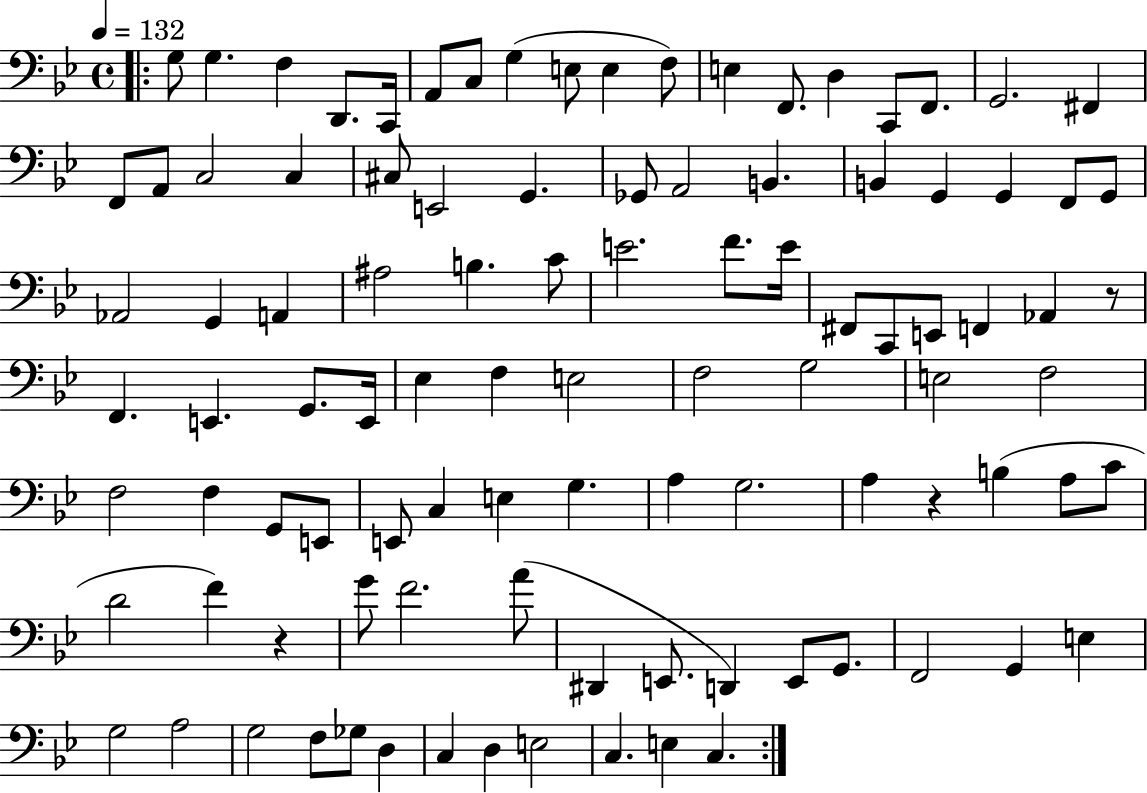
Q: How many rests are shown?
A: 3